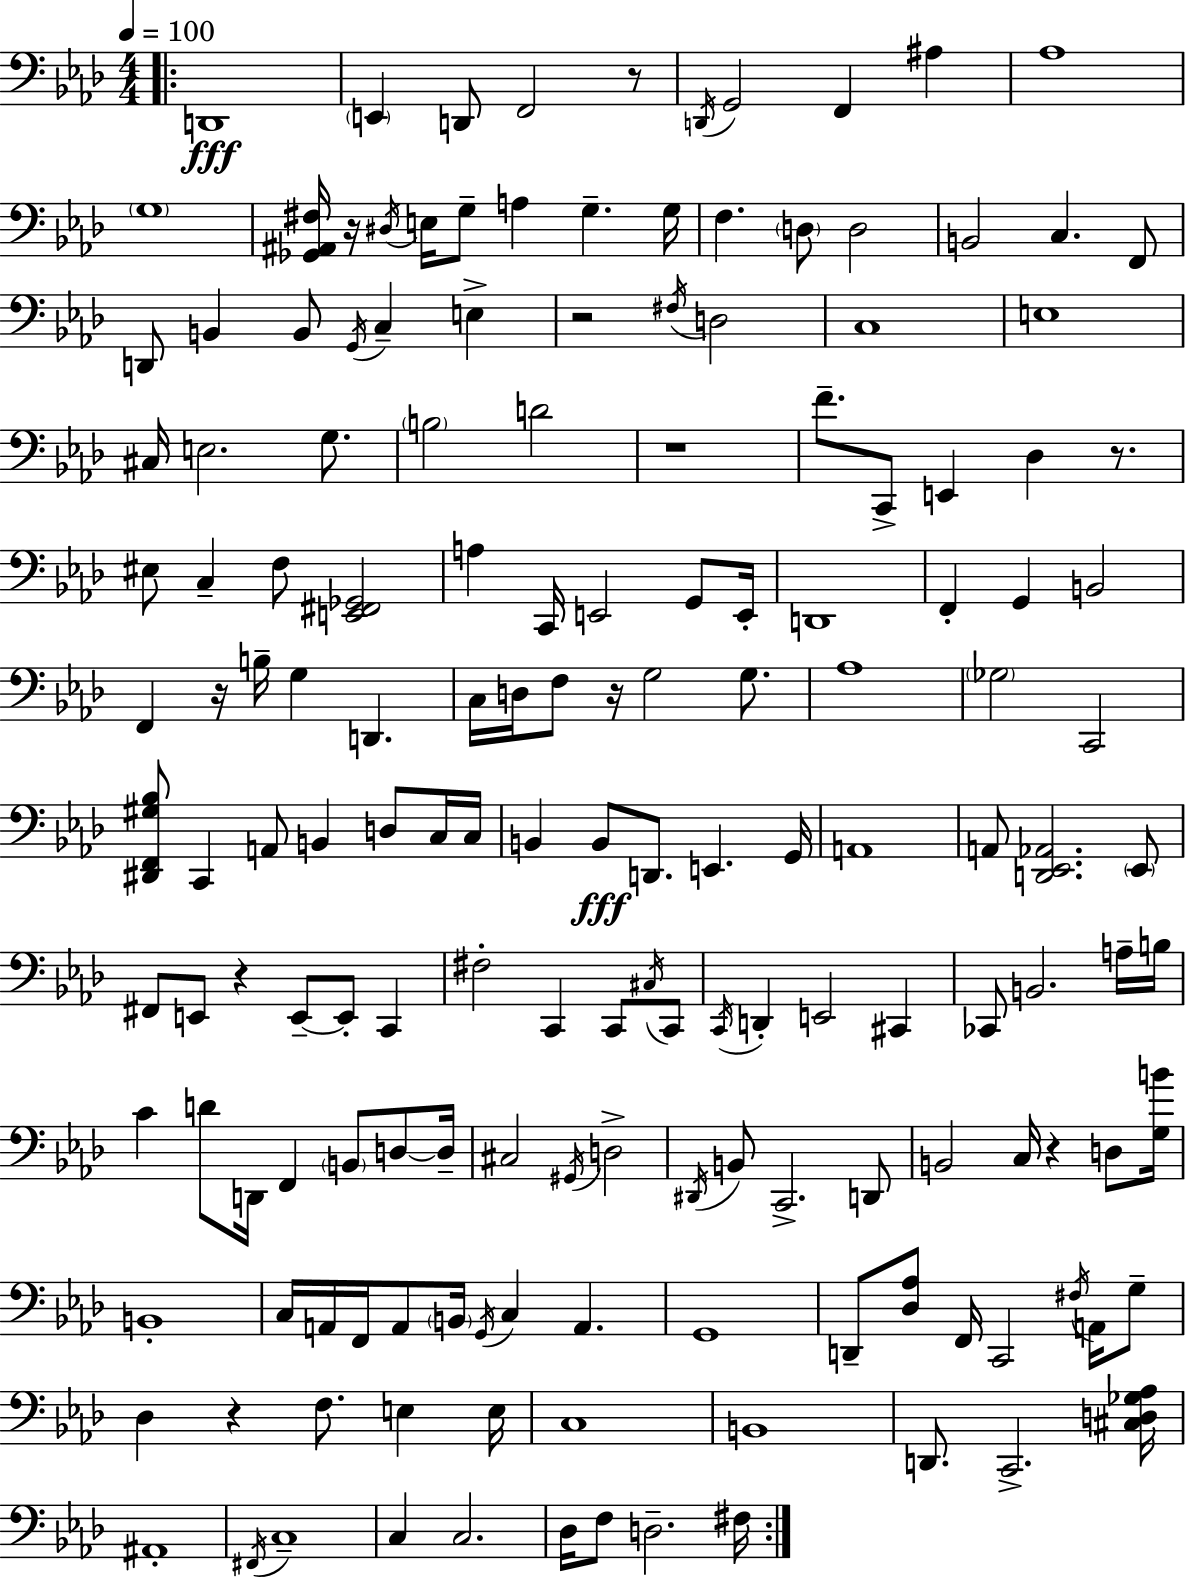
D2/w E2/q D2/e F2/h R/e {D2/s} G2/h F2/q A#3/q Ab3/w G3/w [Gb2,A#2,F#3]/s R/s {D#3/s} E3/s G3/e A3/q G3/q. G3/s F3/q. D3/e D3/h B2/h C3/q. F2/e D2/e B2/q B2/e {G2/s} C3/q E3/q R/h {F#3/s} D3/h C3/w E3/w C#3/s E3/h. G3/e. B3/h D4/h R/w F4/e. C2/e E2/q Db3/q R/e. E#3/e C3/q F3/e [E2,F#2,Gb2]/h A3/q C2/s E2/h G2/e E2/s D2/w F2/q G2/q B2/h F2/q R/s B3/s G3/q D2/q. C3/s D3/s F3/e R/s G3/h G3/e. Ab3/w Gb3/h C2/h [D#2,F2,G#3,Bb3]/e C2/q A2/e B2/q D3/e C3/s C3/s B2/q B2/e D2/e. E2/q. G2/s A2/w A2/e [D2,Eb2,Ab2]/h. Eb2/e F#2/e E2/e R/q E2/e E2/e C2/q F#3/h C2/q C2/e {C#3/s} C2/e {C2/s} D2/q E2/h C#2/q Cb2/e B2/h. A3/s B3/s C4/q D4/e D2/s F2/q B2/e D3/e D3/s C#3/h {G#2/s} D3/h {D#2/s} B2/e C2/h. D2/e B2/h C3/s R/q D3/e [G3,B4]/s B2/w C3/s A2/s F2/s A2/e B2/s {G2/s} C3/q A2/q. G2/w D2/e [Db3,Ab3]/e F2/s C2/h {F#3/s} A2/s G3/e Db3/q R/q F3/e. E3/q E3/s C3/w B2/w D2/e. C2/h. [C#3,D3,Gb3,Ab3]/s A#2/w {F#2/s} C3/w C3/q C3/h. Db3/s F3/e D3/h. F#3/s